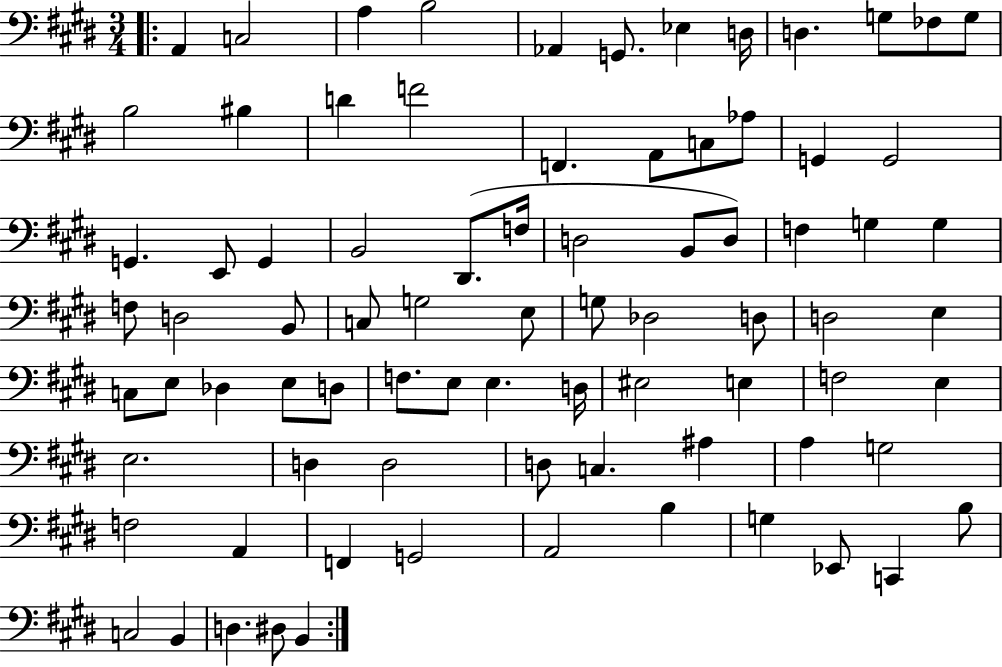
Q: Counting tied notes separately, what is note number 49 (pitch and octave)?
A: E3